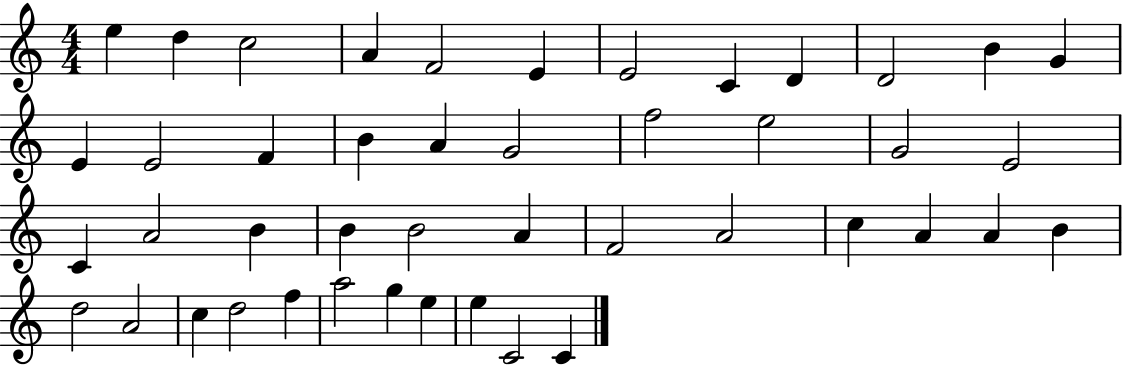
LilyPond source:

{
  \clef treble
  \numericTimeSignature
  \time 4/4
  \key c \major
  e''4 d''4 c''2 | a'4 f'2 e'4 | e'2 c'4 d'4 | d'2 b'4 g'4 | \break e'4 e'2 f'4 | b'4 a'4 g'2 | f''2 e''2 | g'2 e'2 | \break c'4 a'2 b'4 | b'4 b'2 a'4 | f'2 a'2 | c''4 a'4 a'4 b'4 | \break d''2 a'2 | c''4 d''2 f''4 | a''2 g''4 e''4 | e''4 c'2 c'4 | \break \bar "|."
}